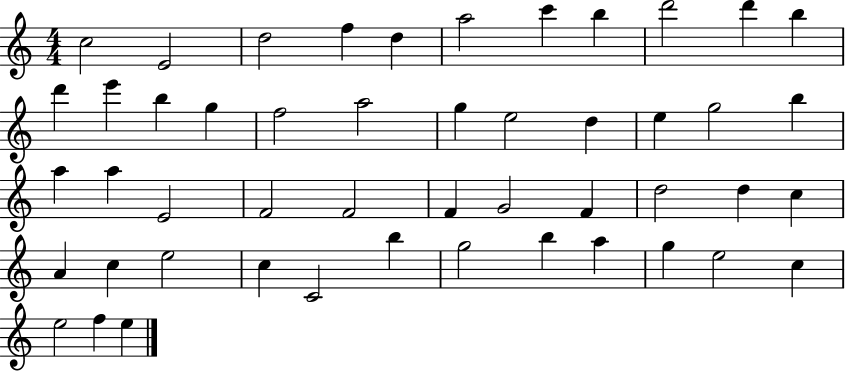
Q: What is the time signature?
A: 4/4